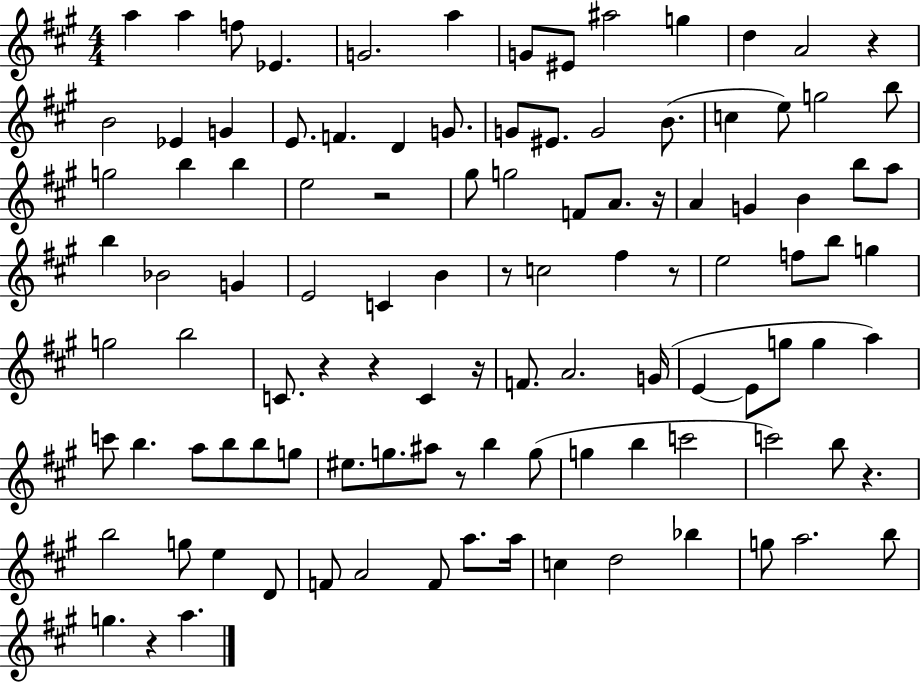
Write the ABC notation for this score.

X:1
T:
M:4/4
L:1/8
K:A
a2 a2 =f _E3 | =G6 a2 | =G ^E ^a4 =g2 | d2 A4 z2 |
B4 _E2 =G2 | E3/2 =F3 D2 =G3/2 | =G ^E3/2 =G4 (B3/2 | =c2 e) =g4 b |
=g4 b2 b2 | e4 z4 | g =g4 =F A3/2 z/2 | A2 =G2 B2 b a |
b2 _B4 =G2 | E4 =C2 B2 | z =c4 f2 z | e4 =f b =g2 |
=g4 b4 | =C3/2 z2 z2 =C2 z/2 | =F3/2 A6 (=G/2 | E2- E =g =g2 a2) |
=c' b3 a b b =g | ^e3/2 =g3/2 ^a z b2 (=g | =g2 b2 =c'4 | =c'4) b z3 |
b4 =g e2 D | =F A4 =F a3/2 a/2 | =c2 d4 _b2 | =g a6 b |
=g3 z2 a3 |]